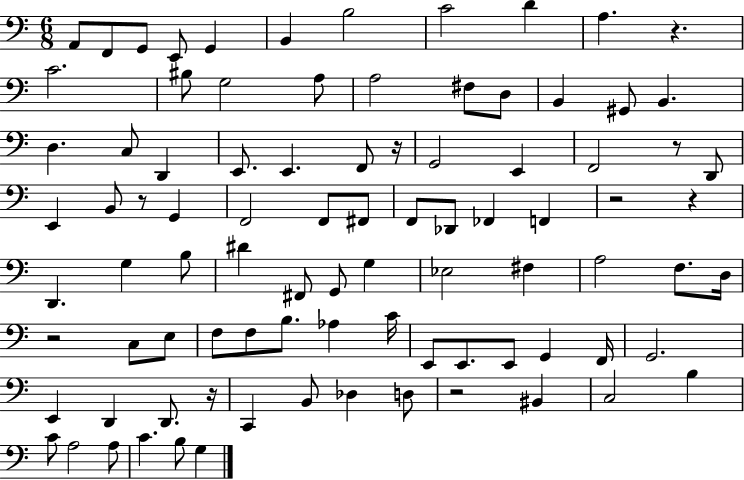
{
  \clef bass
  \numericTimeSignature
  \time 6/8
  \key c \major
  a,8 f,8 g,8 e,8 g,4 | b,4 b2 | c'2 d'4 | a4. r4. | \break c'2. | bis8 g2 a8 | a2 fis8 d8 | b,4 gis,8 b,4. | \break d4. c8 d,4 | e,8. e,4. f,8 r16 | g,2 e,4 | f,2 r8 d,8 | \break e,4 b,8 r8 g,4 | f,2 f,8 fis,8 | f,8 des,8 fes,4 f,4 | r2 r4 | \break d,4. g4 b8 | dis'4 fis,8 g,8 g4 | ees2 fis4 | a2 f8. d16 | \break r2 c8 e8 | f8 f8 b8. aes4 c'16 | e,8 e,8. e,8 g,4 f,16 | g,2. | \break e,4 d,4 d,8. r16 | c,4 b,8 des4 d8 | r2 bis,4 | c2 b4 | \break c'8 a2 a8 | c'4. b8 g4 | \bar "|."
}